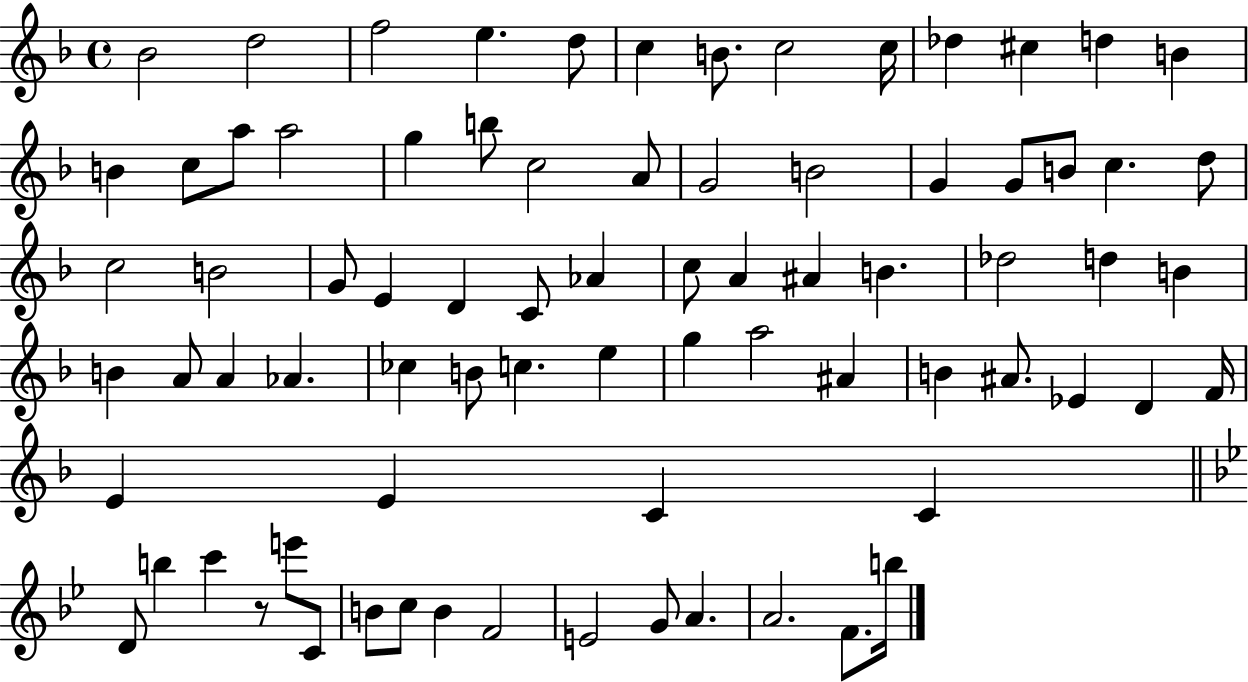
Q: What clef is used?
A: treble